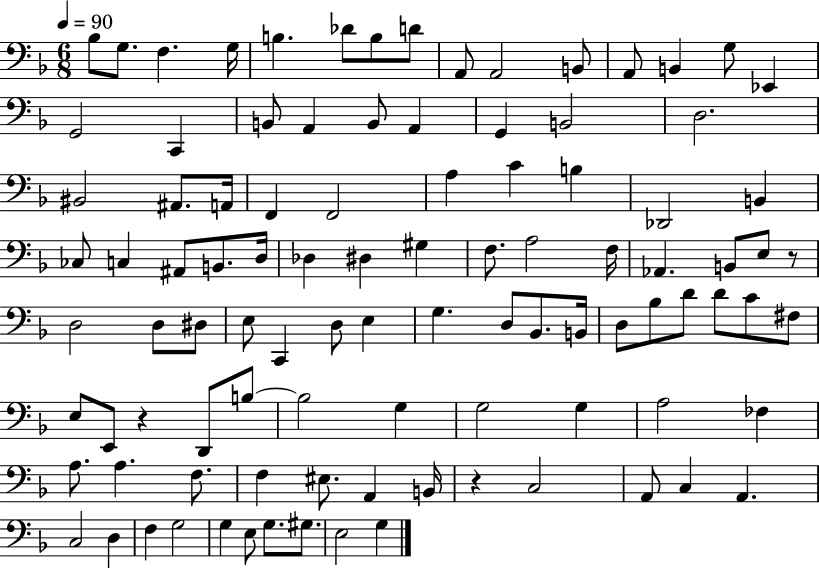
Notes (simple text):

Bb3/e G3/e. F3/q. G3/s B3/q. Db4/e B3/e D4/e A2/e A2/h B2/e A2/e B2/q G3/e Eb2/q G2/h C2/q B2/e A2/q B2/e A2/q G2/q B2/h D3/h. B#2/h A#2/e. A2/s F2/q F2/h A3/q C4/q B3/q Db2/h B2/q Cb3/e C3/q A#2/e B2/e. D3/s Db3/q D#3/q G#3/q F3/e. A3/h F3/s Ab2/q. B2/e E3/e R/e D3/h D3/e D#3/e E3/e C2/q D3/e E3/q G3/q. D3/e Bb2/e. B2/s D3/e Bb3/e D4/e D4/e C4/e F#3/e E3/e E2/e R/q D2/e B3/e B3/h G3/q G3/h G3/q A3/h Fb3/q A3/e. A3/q. F3/e. F3/q E#3/e. A2/q B2/s R/q C3/h A2/e C3/q A2/q. C3/h D3/q F3/q G3/h G3/q E3/e G3/e. G#3/e. E3/h G3/q